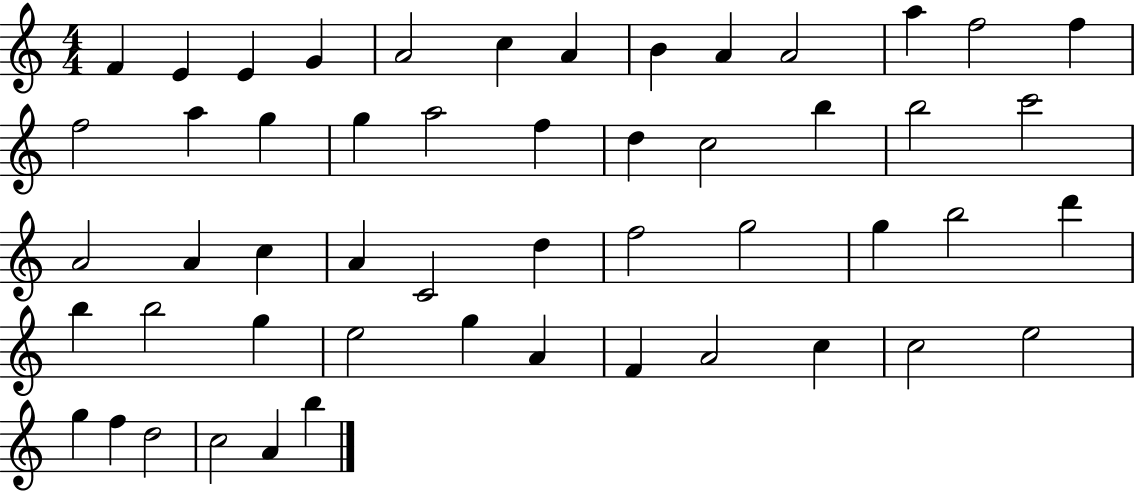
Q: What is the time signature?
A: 4/4